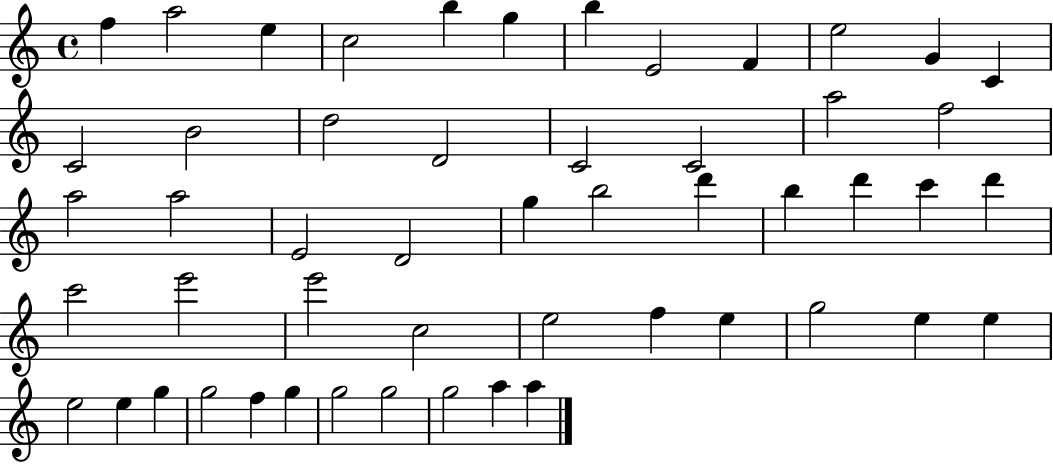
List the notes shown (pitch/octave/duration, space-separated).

F5/q A5/h E5/q C5/h B5/q G5/q B5/q E4/h F4/q E5/h G4/q C4/q C4/h B4/h D5/h D4/h C4/h C4/h A5/h F5/h A5/h A5/h E4/h D4/h G5/q B5/h D6/q B5/q D6/q C6/q D6/q C6/h E6/h E6/h C5/h E5/h F5/q E5/q G5/h E5/q E5/q E5/h E5/q G5/q G5/h F5/q G5/q G5/h G5/h G5/h A5/q A5/q